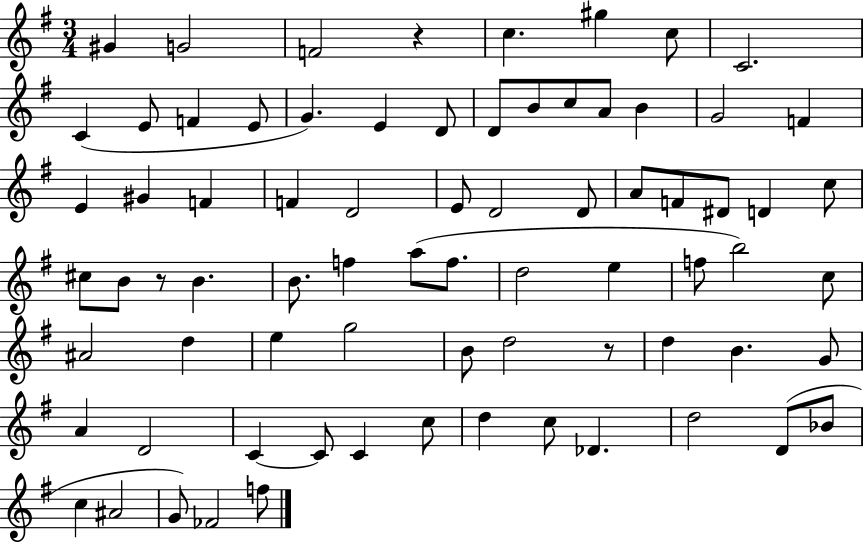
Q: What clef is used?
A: treble